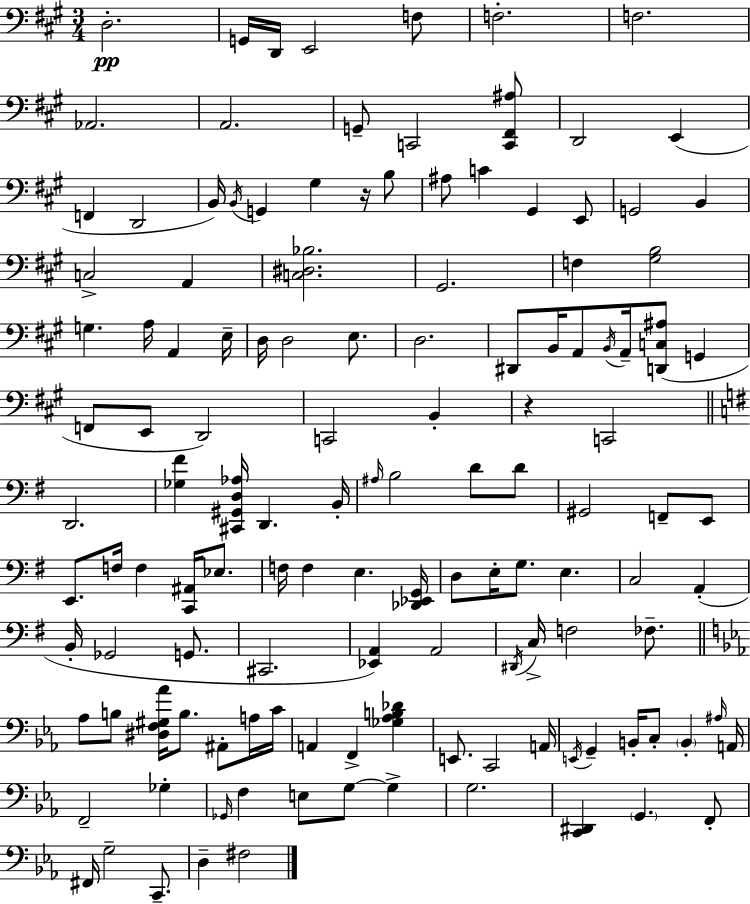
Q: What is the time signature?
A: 3/4